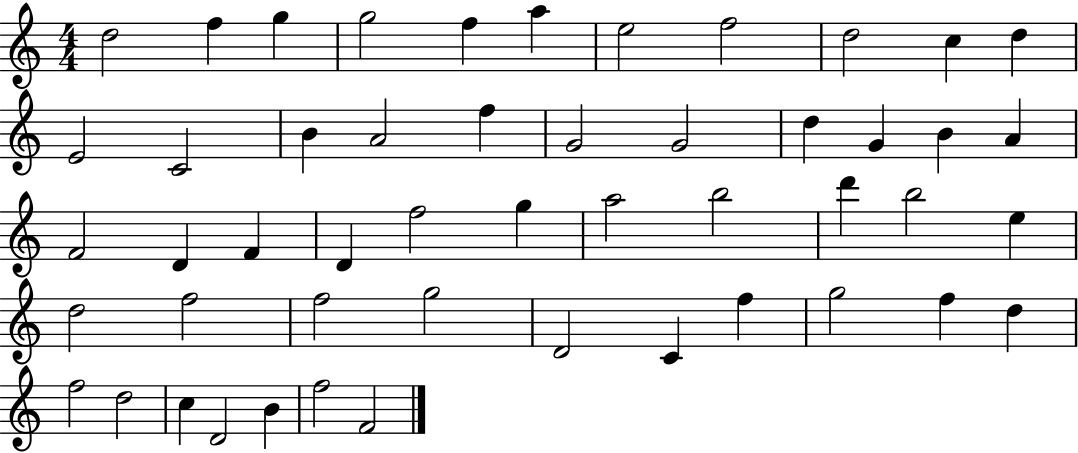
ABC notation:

X:1
T:
M:4/4
L:1/8
K:C
d4 f2 g2 | g4 f2 a2 | e4 f4 | d4 c2 d2 |
E4 C4 | B2 A4 f2 | G4 G4 | d2 G2 B2 A2 |
F4 D2 F2 | D2 f4 g2 | a4 b4 | d'2 b4 e2 |
d4 f4 | f4 g4 | D4 C2 f2 | g4 f2 d2 |
f4 d4 | c2 D4 B2 | f4 F4 |]